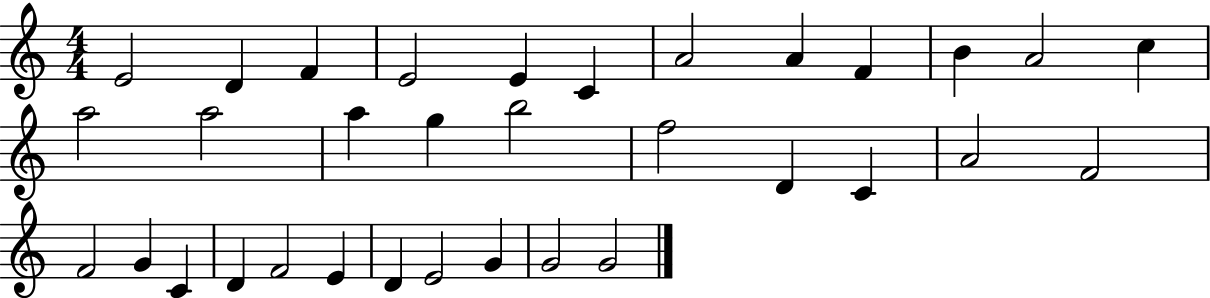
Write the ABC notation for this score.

X:1
T:
M:4/4
L:1/8
K:C
E4 D2 F2 | E4 E2 C2 | A4 A2 F2 | B2 A4 c2 |
a4 a4 | a2 g2 b4 | f4 D2 C2 | A4 F4 |
F4 G2 C2 | D2 F4 E2 | D2 E4 G2 | G4 G4 |]